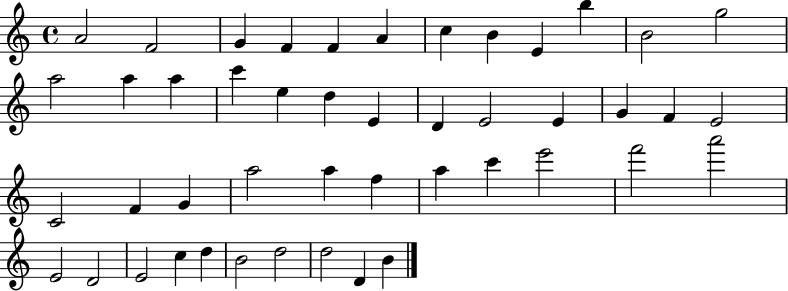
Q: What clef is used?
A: treble